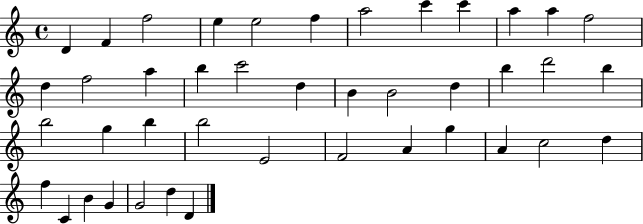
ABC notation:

X:1
T:
M:C
L:1/8
K:C
D2 F2 f4 | e2 e4 f2 | a4 c'2 c'2 | a2 a2 f4 |
d2 f4 a2 | b2 c'4 d2 | B2 B4 d2 | b2 d'4 b2 |
b4 g2 b2 | b4 E4 | F4 A2 g2 | A2 c4 d2 |
f2 C2 B2 G2 | G4 d2 D2 |]